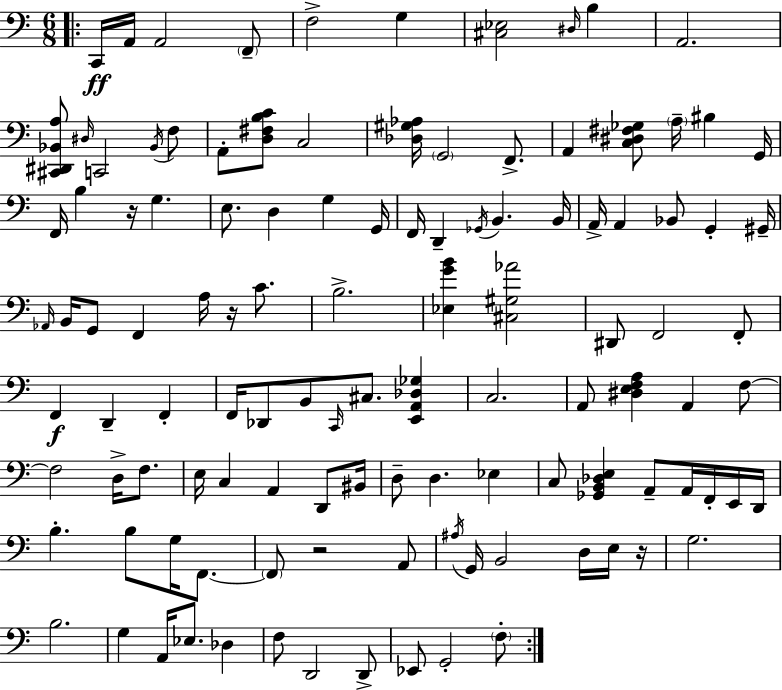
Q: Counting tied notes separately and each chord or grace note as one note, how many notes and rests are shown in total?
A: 114